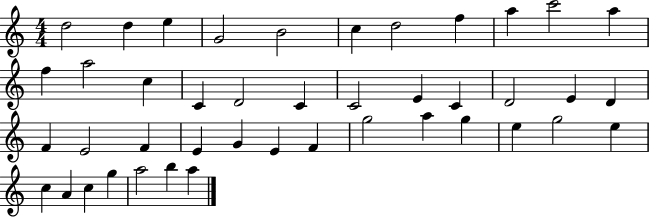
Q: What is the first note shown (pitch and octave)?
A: D5